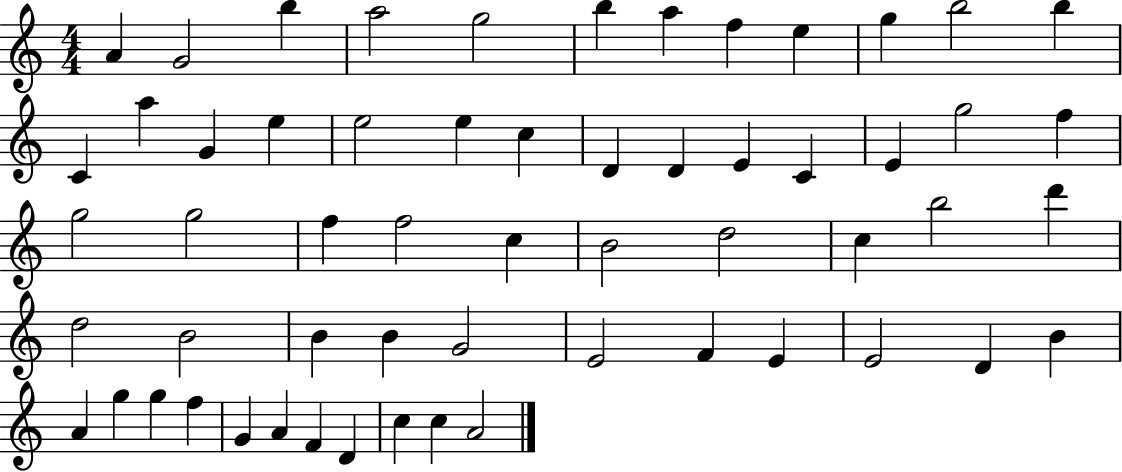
A4/q G4/h B5/q A5/h G5/h B5/q A5/q F5/q E5/q G5/q B5/h B5/q C4/q A5/q G4/q E5/q E5/h E5/q C5/q D4/q D4/q E4/q C4/q E4/q G5/h F5/q G5/h G5/h F5/q F5/h C5/q B4/h D5/h C5/q B5/h D6/q D5/h B4/h B4/q B4/q G4/h E4/h F4/q E4/q E4/h D4/q B4/q A4/q G5/q G5/q F5/q G4/q A4/q F4/q D4/q C5/q C5/q A4/h